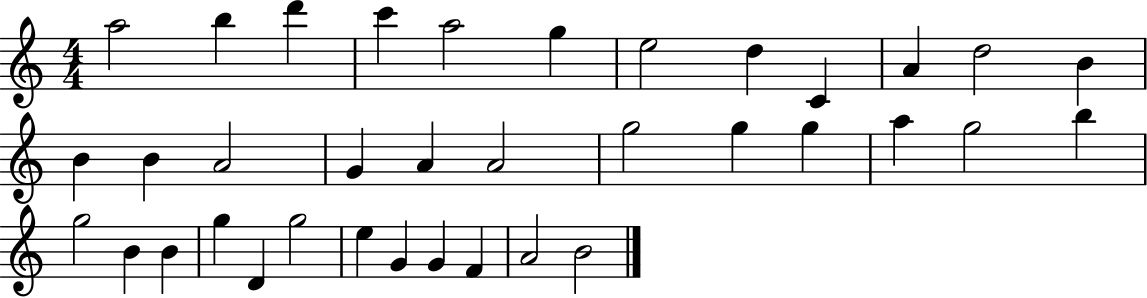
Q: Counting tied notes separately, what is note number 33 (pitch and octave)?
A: G4